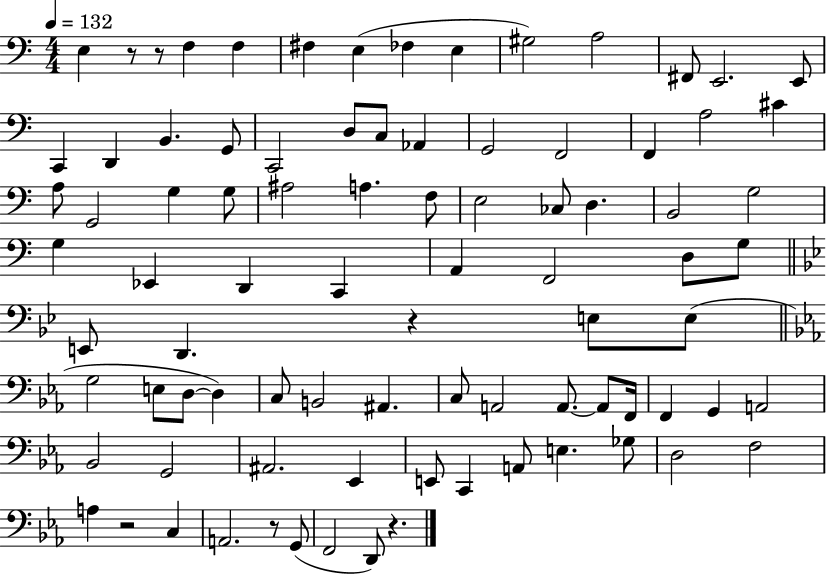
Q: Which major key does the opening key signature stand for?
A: C major